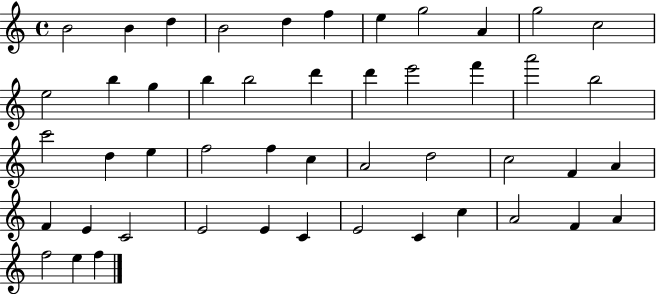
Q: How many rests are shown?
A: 0